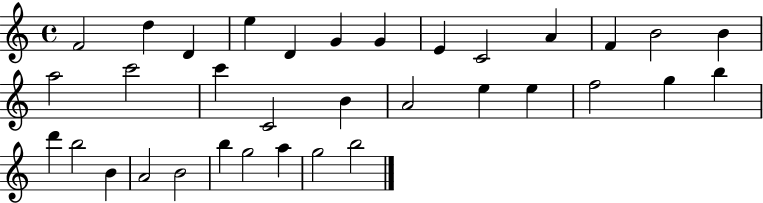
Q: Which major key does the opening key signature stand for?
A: C major